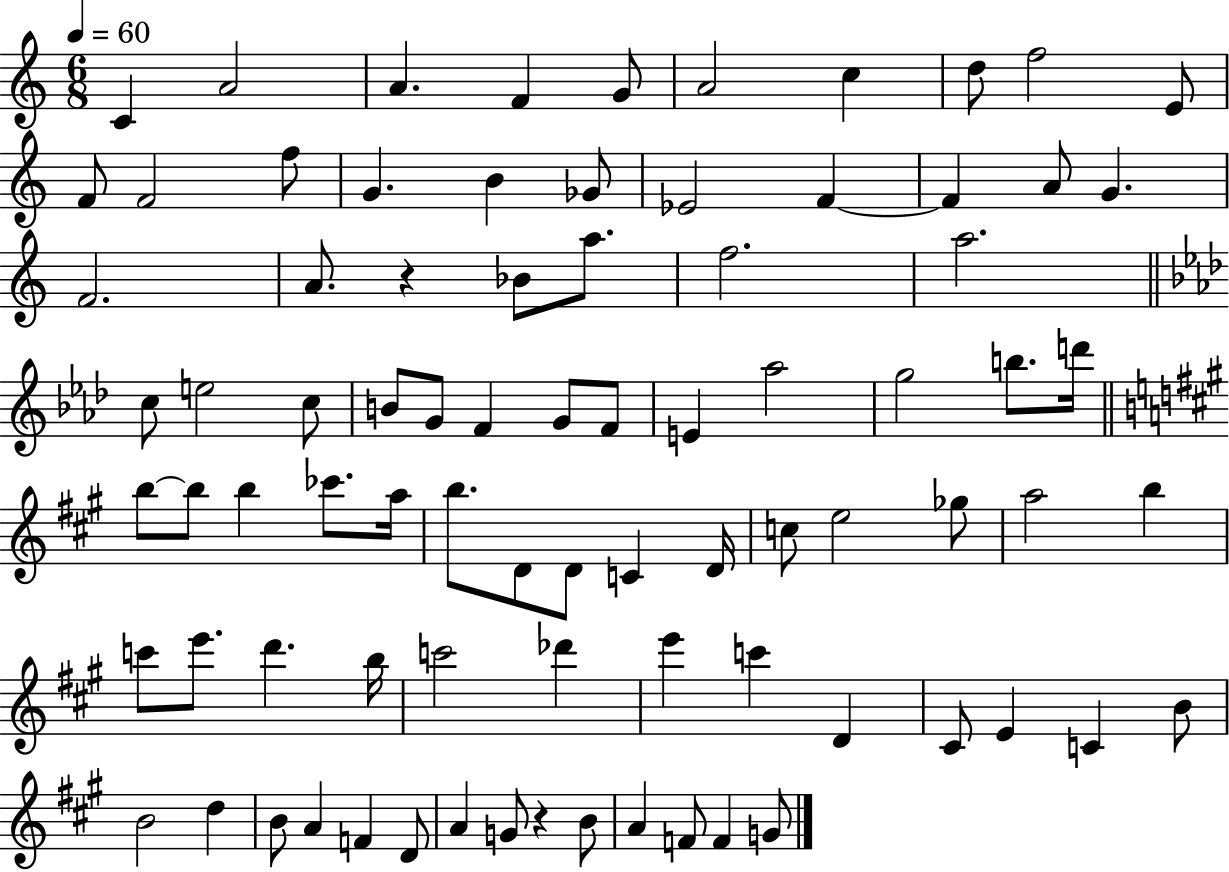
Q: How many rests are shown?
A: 2